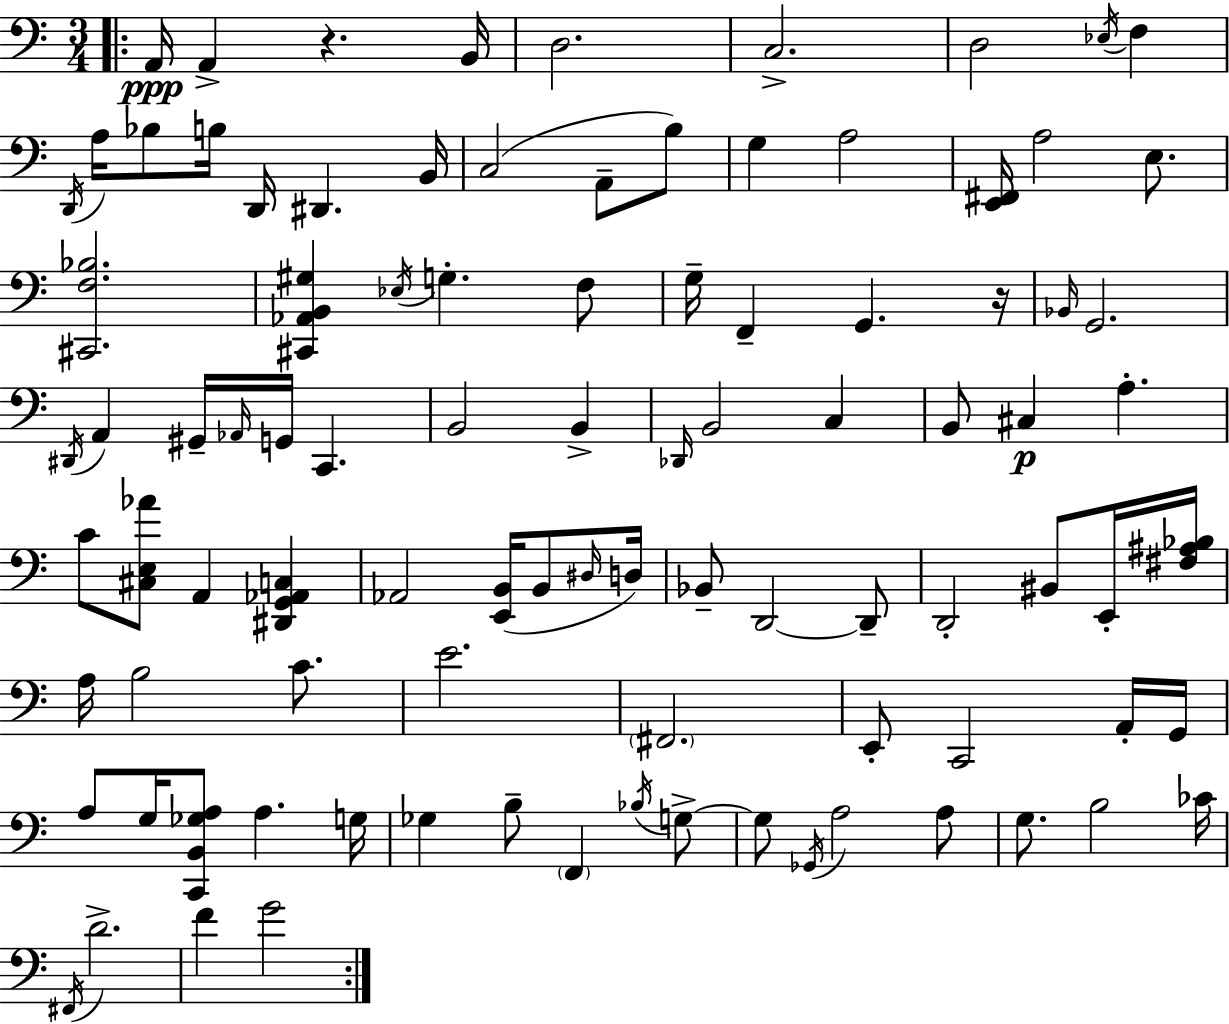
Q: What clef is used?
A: bass